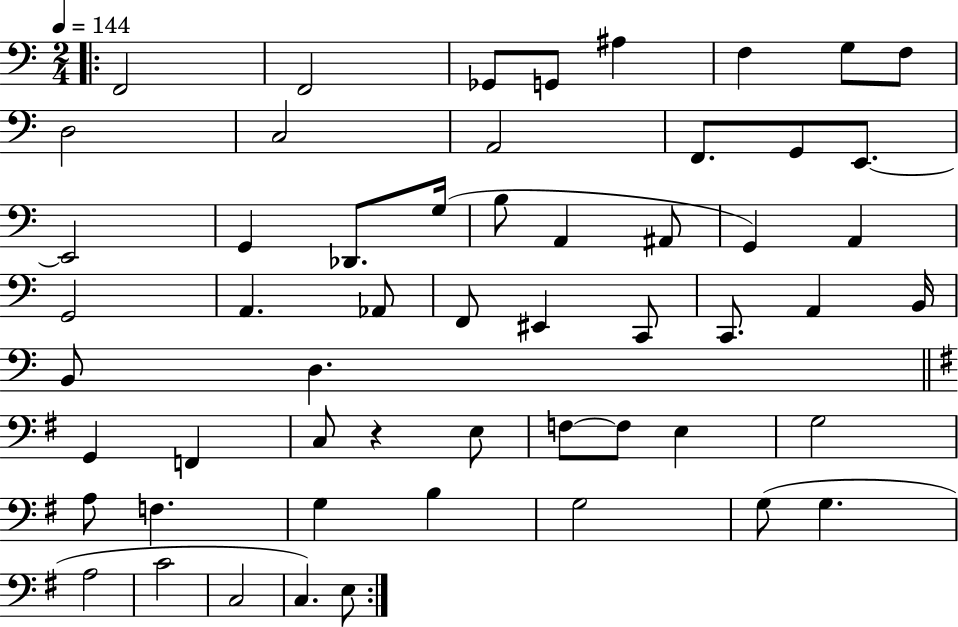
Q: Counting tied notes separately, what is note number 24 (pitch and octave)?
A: G2